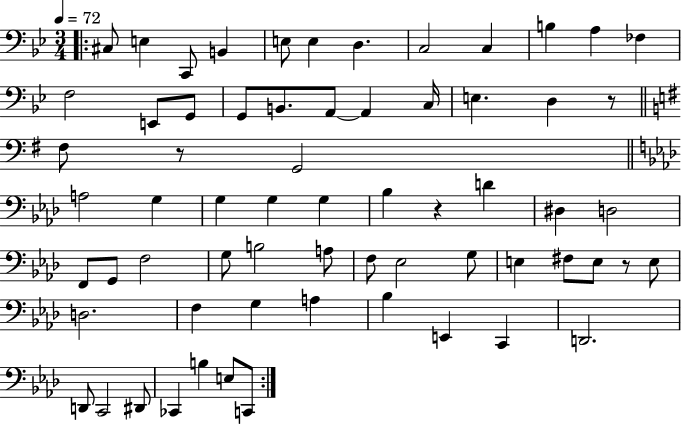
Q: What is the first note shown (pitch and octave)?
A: C#3